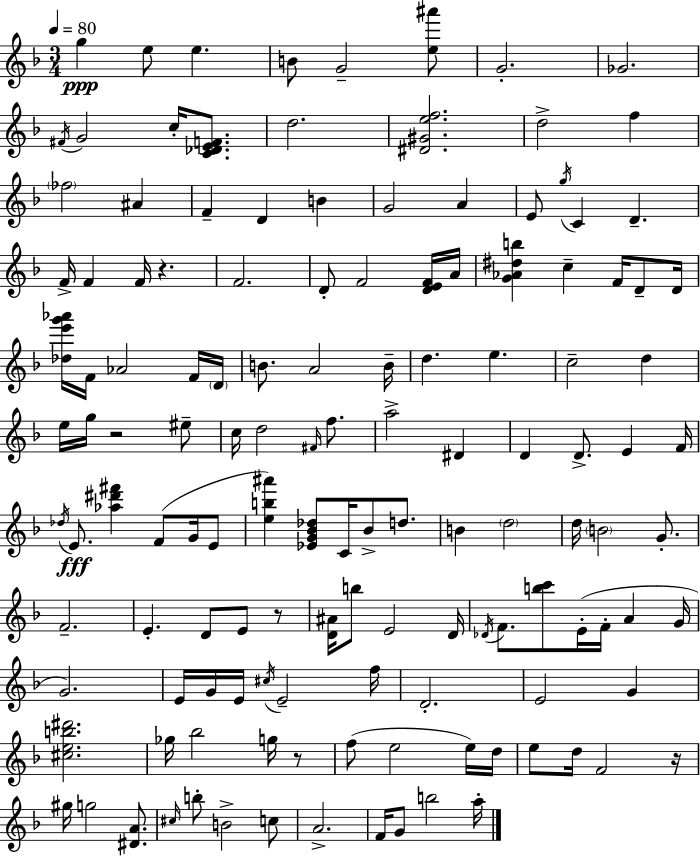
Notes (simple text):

G5/q E5/e E5/q. B4/e G4/h [E5,A#6]/e G4/h. Gb4/h. {F#4/s} G4/h C5/s [C4,Db4,E4,F4]/e. D5/h. [D#4,G#4,E5,F5]/h. D5/h F5/q Fb5/h A#4/q F4/q D4/q B4/q G4/h A4/q E4/e {G5/s} C4/q D4/q. F4/s F4/q F4/s R/q. F4/h. D4/e F4/h [D4,E4,F4]/s A4/s [G4,Ab4,D#5,B5]/q C5/q F4/s D4/e D4/s [Db5,E6,G6,Ab6]/s F4/s Ab4/h F4/s D4/s B4/e. A4/h B4/s D5/q. E5/q. C5/h D5/q E5/s G5/s R/h E#5/e C5/s D5/h {F#4/s} F5/e. A5/h D#4/q D4/q D4/e. E4/q F4/s {Db5/s} E4/e. [Ab5,D#6,F#6]/q F4/e G4/s E4/e [E5,B5,A#6]/q [Eb4,G4,Bb4,Db5]/e C4/s Bb4/e D5/e. B4/q D5/h D5/s B4/h G4/e. F4/h. E4/q. D4/e E4/e R/e [D4,A#4]/s B5/e E4/h D4/s {Db4/s} F4/e. [B5,C6]/e E4/s F4/s A4/q G4/s G4/h. E4/s G4/s E4/s {C#5/s} E4/h F5/s D4/h. E4/h G4/q [C#5,E5,B5,D#6]/h. Gb5/s Bb5/h G5/s R/e F5/e E5/h E5/s D5/s E5/e D5/s F4/h R/s G#5/s G5/h [D#4,A4]/e. {C#5/s} B5/e B4/h C5/e A4/h. F4/s G4/e B5/h A5/s